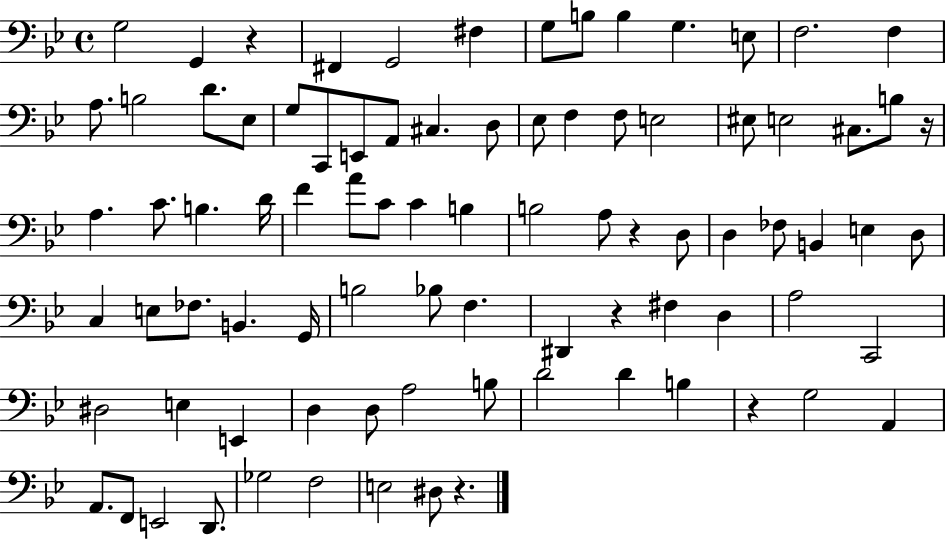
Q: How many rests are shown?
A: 6